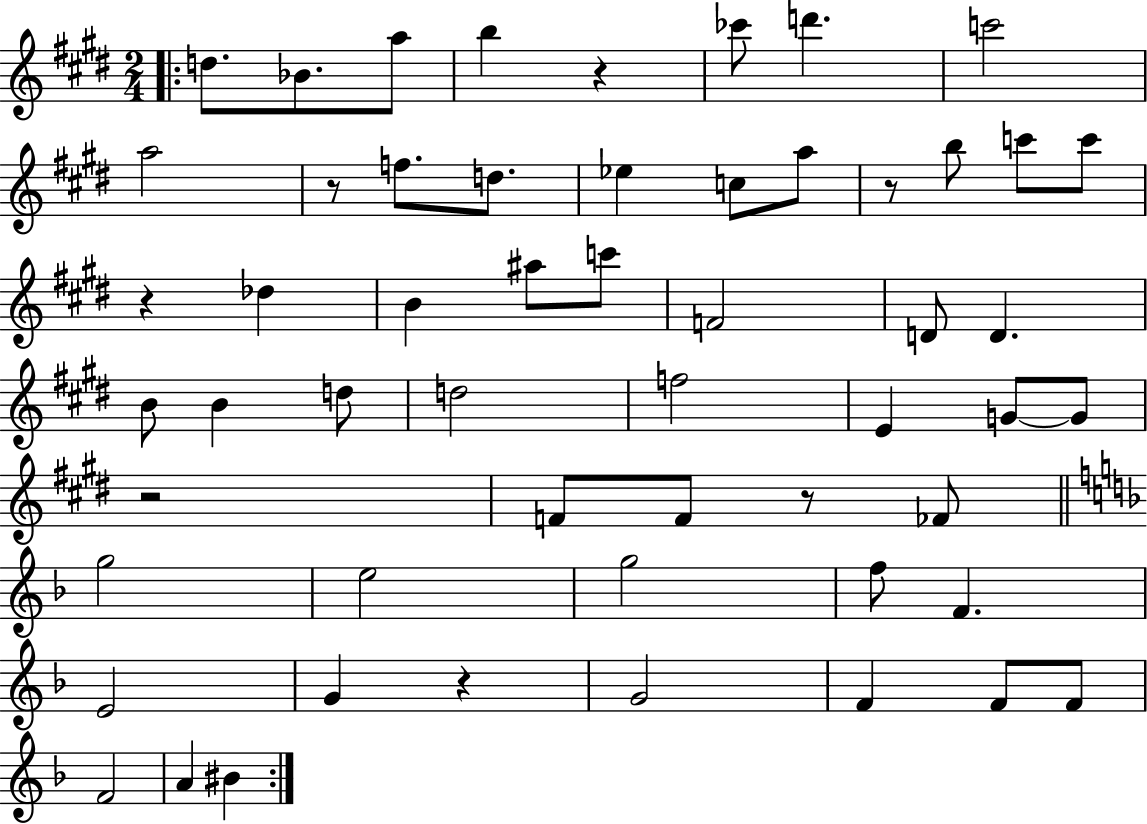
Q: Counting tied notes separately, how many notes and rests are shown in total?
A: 55